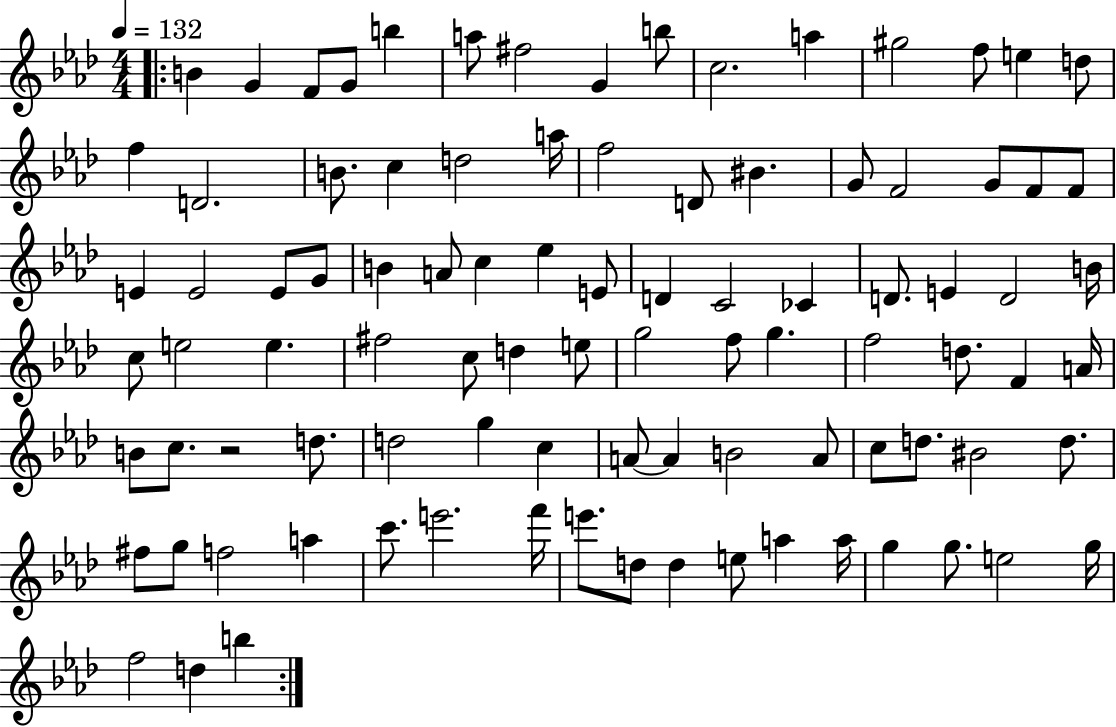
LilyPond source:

{
  \clef treble
  \numericTimeSignature
  \time 4/4
  \key aes \major
  \tempo 4 = 132
  \repeat volta 2 { \bar ".|:" b'4 g'4 f'8 g'8 b''4 | a''8 fis''2 g'4 b''8 | c''2. a''4 | gis''2 f''8 e''4 d''8 | \break f''4 d'2. | b'8. c''4 d''2 a''16 | f''2 d'8 bis'4. | g'8 f'2 g'8 f'8 f'8 | \break e'4 e'2 e'8 g'8 | b'4 a'8 c''4 ees''4 e'8 | d'4 c'2 ces'4 | d'8. e'4 d'2 b'16 | \break c''8 e''2 e''4. | fis''2 c''8 d''4 e''8 | g''2 f''8 g''4. | f''2 d''8. f'4 a'16 | \break b'8 c''8. r2 d''8. | d''2 g''4 c''4 | a'8~ a'4 b'2 a'8 | c''8 d''8. bis'2 d''8. | \break fis''8 g''8 f''2 a''4 | c'''8. e'''2. f'''16 | e'''8. d''8 d''4 e''8 a''4 a''16 | g''4 g''8. e''2 g''16 | \break f''2 d''4 b''4 | }
}